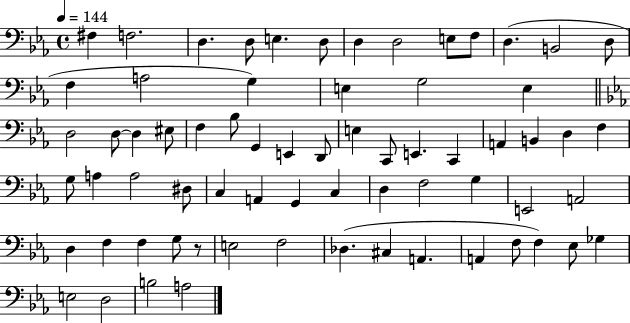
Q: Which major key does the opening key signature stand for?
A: Eb major